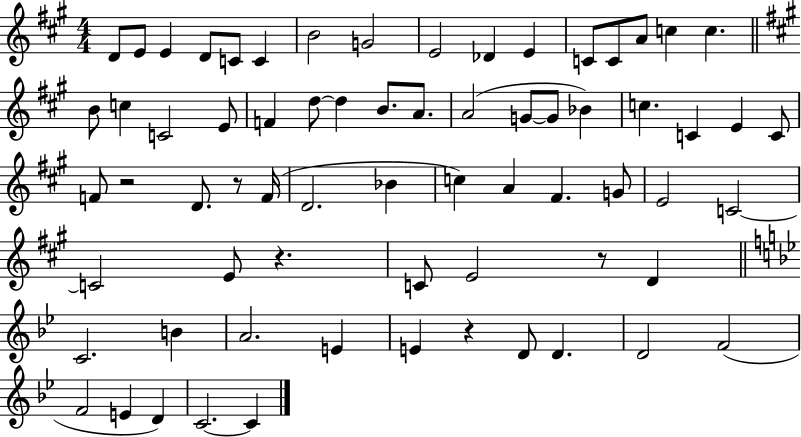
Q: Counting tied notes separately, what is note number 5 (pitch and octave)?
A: C4